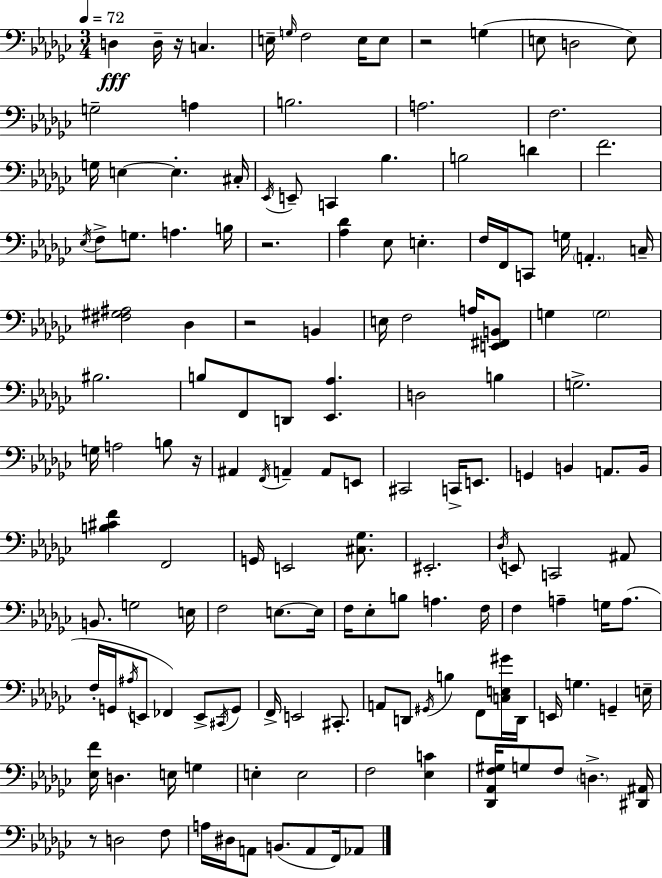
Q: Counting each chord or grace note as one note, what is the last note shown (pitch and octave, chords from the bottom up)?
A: Ab2